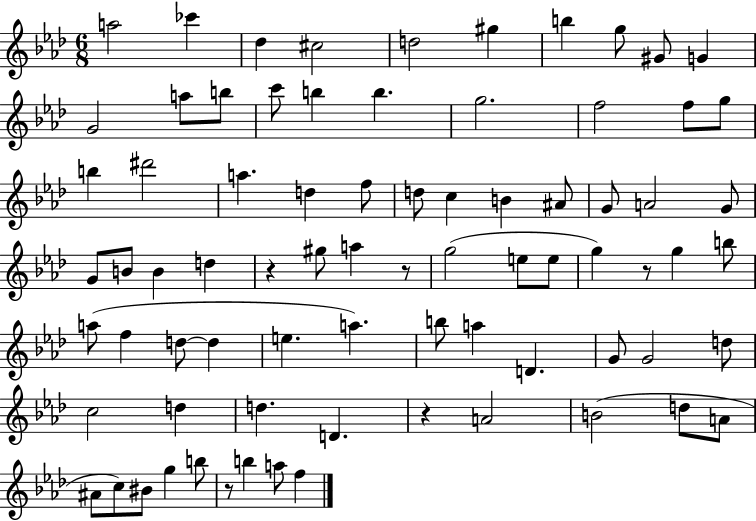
{
  \clef treble
  \numericTimeSignature
  \time 6/8
  \key aes \major
  a''2 ces'''4 | des''4 cis''2 | d''2 gis''4 | b''4 g''8 gis'8 g'4 | \break g'2 a''8 b''8 | c'''8 b''4 b''4. | g''2. | f''2 f''8 g''8 | \break b''4 dis'''2 | a''4. d''4 f''8 | d''8 c''4 b'4 ais'8 | g'8 a'2 g'8 | \break g'8 b'8 b'4 d''4 | r4 gis''8 a''4 r8 | g''2( e''8 e''8 | g''4) r8 g''4 b''8 | \break a''8( f''4 d''8~ d''4 | e''4. a''4.) | b''8 a''4 d'4. | g'8 g'2 d''8 | \break c''2 d''4 | d''4. d'4. | r4 a'2 | b'2( d''8 a'8 | \break ais'8 c''8) bis'8 g''4 b''8 | r8 b''4 a''8 f''4 | \bar "|."
}